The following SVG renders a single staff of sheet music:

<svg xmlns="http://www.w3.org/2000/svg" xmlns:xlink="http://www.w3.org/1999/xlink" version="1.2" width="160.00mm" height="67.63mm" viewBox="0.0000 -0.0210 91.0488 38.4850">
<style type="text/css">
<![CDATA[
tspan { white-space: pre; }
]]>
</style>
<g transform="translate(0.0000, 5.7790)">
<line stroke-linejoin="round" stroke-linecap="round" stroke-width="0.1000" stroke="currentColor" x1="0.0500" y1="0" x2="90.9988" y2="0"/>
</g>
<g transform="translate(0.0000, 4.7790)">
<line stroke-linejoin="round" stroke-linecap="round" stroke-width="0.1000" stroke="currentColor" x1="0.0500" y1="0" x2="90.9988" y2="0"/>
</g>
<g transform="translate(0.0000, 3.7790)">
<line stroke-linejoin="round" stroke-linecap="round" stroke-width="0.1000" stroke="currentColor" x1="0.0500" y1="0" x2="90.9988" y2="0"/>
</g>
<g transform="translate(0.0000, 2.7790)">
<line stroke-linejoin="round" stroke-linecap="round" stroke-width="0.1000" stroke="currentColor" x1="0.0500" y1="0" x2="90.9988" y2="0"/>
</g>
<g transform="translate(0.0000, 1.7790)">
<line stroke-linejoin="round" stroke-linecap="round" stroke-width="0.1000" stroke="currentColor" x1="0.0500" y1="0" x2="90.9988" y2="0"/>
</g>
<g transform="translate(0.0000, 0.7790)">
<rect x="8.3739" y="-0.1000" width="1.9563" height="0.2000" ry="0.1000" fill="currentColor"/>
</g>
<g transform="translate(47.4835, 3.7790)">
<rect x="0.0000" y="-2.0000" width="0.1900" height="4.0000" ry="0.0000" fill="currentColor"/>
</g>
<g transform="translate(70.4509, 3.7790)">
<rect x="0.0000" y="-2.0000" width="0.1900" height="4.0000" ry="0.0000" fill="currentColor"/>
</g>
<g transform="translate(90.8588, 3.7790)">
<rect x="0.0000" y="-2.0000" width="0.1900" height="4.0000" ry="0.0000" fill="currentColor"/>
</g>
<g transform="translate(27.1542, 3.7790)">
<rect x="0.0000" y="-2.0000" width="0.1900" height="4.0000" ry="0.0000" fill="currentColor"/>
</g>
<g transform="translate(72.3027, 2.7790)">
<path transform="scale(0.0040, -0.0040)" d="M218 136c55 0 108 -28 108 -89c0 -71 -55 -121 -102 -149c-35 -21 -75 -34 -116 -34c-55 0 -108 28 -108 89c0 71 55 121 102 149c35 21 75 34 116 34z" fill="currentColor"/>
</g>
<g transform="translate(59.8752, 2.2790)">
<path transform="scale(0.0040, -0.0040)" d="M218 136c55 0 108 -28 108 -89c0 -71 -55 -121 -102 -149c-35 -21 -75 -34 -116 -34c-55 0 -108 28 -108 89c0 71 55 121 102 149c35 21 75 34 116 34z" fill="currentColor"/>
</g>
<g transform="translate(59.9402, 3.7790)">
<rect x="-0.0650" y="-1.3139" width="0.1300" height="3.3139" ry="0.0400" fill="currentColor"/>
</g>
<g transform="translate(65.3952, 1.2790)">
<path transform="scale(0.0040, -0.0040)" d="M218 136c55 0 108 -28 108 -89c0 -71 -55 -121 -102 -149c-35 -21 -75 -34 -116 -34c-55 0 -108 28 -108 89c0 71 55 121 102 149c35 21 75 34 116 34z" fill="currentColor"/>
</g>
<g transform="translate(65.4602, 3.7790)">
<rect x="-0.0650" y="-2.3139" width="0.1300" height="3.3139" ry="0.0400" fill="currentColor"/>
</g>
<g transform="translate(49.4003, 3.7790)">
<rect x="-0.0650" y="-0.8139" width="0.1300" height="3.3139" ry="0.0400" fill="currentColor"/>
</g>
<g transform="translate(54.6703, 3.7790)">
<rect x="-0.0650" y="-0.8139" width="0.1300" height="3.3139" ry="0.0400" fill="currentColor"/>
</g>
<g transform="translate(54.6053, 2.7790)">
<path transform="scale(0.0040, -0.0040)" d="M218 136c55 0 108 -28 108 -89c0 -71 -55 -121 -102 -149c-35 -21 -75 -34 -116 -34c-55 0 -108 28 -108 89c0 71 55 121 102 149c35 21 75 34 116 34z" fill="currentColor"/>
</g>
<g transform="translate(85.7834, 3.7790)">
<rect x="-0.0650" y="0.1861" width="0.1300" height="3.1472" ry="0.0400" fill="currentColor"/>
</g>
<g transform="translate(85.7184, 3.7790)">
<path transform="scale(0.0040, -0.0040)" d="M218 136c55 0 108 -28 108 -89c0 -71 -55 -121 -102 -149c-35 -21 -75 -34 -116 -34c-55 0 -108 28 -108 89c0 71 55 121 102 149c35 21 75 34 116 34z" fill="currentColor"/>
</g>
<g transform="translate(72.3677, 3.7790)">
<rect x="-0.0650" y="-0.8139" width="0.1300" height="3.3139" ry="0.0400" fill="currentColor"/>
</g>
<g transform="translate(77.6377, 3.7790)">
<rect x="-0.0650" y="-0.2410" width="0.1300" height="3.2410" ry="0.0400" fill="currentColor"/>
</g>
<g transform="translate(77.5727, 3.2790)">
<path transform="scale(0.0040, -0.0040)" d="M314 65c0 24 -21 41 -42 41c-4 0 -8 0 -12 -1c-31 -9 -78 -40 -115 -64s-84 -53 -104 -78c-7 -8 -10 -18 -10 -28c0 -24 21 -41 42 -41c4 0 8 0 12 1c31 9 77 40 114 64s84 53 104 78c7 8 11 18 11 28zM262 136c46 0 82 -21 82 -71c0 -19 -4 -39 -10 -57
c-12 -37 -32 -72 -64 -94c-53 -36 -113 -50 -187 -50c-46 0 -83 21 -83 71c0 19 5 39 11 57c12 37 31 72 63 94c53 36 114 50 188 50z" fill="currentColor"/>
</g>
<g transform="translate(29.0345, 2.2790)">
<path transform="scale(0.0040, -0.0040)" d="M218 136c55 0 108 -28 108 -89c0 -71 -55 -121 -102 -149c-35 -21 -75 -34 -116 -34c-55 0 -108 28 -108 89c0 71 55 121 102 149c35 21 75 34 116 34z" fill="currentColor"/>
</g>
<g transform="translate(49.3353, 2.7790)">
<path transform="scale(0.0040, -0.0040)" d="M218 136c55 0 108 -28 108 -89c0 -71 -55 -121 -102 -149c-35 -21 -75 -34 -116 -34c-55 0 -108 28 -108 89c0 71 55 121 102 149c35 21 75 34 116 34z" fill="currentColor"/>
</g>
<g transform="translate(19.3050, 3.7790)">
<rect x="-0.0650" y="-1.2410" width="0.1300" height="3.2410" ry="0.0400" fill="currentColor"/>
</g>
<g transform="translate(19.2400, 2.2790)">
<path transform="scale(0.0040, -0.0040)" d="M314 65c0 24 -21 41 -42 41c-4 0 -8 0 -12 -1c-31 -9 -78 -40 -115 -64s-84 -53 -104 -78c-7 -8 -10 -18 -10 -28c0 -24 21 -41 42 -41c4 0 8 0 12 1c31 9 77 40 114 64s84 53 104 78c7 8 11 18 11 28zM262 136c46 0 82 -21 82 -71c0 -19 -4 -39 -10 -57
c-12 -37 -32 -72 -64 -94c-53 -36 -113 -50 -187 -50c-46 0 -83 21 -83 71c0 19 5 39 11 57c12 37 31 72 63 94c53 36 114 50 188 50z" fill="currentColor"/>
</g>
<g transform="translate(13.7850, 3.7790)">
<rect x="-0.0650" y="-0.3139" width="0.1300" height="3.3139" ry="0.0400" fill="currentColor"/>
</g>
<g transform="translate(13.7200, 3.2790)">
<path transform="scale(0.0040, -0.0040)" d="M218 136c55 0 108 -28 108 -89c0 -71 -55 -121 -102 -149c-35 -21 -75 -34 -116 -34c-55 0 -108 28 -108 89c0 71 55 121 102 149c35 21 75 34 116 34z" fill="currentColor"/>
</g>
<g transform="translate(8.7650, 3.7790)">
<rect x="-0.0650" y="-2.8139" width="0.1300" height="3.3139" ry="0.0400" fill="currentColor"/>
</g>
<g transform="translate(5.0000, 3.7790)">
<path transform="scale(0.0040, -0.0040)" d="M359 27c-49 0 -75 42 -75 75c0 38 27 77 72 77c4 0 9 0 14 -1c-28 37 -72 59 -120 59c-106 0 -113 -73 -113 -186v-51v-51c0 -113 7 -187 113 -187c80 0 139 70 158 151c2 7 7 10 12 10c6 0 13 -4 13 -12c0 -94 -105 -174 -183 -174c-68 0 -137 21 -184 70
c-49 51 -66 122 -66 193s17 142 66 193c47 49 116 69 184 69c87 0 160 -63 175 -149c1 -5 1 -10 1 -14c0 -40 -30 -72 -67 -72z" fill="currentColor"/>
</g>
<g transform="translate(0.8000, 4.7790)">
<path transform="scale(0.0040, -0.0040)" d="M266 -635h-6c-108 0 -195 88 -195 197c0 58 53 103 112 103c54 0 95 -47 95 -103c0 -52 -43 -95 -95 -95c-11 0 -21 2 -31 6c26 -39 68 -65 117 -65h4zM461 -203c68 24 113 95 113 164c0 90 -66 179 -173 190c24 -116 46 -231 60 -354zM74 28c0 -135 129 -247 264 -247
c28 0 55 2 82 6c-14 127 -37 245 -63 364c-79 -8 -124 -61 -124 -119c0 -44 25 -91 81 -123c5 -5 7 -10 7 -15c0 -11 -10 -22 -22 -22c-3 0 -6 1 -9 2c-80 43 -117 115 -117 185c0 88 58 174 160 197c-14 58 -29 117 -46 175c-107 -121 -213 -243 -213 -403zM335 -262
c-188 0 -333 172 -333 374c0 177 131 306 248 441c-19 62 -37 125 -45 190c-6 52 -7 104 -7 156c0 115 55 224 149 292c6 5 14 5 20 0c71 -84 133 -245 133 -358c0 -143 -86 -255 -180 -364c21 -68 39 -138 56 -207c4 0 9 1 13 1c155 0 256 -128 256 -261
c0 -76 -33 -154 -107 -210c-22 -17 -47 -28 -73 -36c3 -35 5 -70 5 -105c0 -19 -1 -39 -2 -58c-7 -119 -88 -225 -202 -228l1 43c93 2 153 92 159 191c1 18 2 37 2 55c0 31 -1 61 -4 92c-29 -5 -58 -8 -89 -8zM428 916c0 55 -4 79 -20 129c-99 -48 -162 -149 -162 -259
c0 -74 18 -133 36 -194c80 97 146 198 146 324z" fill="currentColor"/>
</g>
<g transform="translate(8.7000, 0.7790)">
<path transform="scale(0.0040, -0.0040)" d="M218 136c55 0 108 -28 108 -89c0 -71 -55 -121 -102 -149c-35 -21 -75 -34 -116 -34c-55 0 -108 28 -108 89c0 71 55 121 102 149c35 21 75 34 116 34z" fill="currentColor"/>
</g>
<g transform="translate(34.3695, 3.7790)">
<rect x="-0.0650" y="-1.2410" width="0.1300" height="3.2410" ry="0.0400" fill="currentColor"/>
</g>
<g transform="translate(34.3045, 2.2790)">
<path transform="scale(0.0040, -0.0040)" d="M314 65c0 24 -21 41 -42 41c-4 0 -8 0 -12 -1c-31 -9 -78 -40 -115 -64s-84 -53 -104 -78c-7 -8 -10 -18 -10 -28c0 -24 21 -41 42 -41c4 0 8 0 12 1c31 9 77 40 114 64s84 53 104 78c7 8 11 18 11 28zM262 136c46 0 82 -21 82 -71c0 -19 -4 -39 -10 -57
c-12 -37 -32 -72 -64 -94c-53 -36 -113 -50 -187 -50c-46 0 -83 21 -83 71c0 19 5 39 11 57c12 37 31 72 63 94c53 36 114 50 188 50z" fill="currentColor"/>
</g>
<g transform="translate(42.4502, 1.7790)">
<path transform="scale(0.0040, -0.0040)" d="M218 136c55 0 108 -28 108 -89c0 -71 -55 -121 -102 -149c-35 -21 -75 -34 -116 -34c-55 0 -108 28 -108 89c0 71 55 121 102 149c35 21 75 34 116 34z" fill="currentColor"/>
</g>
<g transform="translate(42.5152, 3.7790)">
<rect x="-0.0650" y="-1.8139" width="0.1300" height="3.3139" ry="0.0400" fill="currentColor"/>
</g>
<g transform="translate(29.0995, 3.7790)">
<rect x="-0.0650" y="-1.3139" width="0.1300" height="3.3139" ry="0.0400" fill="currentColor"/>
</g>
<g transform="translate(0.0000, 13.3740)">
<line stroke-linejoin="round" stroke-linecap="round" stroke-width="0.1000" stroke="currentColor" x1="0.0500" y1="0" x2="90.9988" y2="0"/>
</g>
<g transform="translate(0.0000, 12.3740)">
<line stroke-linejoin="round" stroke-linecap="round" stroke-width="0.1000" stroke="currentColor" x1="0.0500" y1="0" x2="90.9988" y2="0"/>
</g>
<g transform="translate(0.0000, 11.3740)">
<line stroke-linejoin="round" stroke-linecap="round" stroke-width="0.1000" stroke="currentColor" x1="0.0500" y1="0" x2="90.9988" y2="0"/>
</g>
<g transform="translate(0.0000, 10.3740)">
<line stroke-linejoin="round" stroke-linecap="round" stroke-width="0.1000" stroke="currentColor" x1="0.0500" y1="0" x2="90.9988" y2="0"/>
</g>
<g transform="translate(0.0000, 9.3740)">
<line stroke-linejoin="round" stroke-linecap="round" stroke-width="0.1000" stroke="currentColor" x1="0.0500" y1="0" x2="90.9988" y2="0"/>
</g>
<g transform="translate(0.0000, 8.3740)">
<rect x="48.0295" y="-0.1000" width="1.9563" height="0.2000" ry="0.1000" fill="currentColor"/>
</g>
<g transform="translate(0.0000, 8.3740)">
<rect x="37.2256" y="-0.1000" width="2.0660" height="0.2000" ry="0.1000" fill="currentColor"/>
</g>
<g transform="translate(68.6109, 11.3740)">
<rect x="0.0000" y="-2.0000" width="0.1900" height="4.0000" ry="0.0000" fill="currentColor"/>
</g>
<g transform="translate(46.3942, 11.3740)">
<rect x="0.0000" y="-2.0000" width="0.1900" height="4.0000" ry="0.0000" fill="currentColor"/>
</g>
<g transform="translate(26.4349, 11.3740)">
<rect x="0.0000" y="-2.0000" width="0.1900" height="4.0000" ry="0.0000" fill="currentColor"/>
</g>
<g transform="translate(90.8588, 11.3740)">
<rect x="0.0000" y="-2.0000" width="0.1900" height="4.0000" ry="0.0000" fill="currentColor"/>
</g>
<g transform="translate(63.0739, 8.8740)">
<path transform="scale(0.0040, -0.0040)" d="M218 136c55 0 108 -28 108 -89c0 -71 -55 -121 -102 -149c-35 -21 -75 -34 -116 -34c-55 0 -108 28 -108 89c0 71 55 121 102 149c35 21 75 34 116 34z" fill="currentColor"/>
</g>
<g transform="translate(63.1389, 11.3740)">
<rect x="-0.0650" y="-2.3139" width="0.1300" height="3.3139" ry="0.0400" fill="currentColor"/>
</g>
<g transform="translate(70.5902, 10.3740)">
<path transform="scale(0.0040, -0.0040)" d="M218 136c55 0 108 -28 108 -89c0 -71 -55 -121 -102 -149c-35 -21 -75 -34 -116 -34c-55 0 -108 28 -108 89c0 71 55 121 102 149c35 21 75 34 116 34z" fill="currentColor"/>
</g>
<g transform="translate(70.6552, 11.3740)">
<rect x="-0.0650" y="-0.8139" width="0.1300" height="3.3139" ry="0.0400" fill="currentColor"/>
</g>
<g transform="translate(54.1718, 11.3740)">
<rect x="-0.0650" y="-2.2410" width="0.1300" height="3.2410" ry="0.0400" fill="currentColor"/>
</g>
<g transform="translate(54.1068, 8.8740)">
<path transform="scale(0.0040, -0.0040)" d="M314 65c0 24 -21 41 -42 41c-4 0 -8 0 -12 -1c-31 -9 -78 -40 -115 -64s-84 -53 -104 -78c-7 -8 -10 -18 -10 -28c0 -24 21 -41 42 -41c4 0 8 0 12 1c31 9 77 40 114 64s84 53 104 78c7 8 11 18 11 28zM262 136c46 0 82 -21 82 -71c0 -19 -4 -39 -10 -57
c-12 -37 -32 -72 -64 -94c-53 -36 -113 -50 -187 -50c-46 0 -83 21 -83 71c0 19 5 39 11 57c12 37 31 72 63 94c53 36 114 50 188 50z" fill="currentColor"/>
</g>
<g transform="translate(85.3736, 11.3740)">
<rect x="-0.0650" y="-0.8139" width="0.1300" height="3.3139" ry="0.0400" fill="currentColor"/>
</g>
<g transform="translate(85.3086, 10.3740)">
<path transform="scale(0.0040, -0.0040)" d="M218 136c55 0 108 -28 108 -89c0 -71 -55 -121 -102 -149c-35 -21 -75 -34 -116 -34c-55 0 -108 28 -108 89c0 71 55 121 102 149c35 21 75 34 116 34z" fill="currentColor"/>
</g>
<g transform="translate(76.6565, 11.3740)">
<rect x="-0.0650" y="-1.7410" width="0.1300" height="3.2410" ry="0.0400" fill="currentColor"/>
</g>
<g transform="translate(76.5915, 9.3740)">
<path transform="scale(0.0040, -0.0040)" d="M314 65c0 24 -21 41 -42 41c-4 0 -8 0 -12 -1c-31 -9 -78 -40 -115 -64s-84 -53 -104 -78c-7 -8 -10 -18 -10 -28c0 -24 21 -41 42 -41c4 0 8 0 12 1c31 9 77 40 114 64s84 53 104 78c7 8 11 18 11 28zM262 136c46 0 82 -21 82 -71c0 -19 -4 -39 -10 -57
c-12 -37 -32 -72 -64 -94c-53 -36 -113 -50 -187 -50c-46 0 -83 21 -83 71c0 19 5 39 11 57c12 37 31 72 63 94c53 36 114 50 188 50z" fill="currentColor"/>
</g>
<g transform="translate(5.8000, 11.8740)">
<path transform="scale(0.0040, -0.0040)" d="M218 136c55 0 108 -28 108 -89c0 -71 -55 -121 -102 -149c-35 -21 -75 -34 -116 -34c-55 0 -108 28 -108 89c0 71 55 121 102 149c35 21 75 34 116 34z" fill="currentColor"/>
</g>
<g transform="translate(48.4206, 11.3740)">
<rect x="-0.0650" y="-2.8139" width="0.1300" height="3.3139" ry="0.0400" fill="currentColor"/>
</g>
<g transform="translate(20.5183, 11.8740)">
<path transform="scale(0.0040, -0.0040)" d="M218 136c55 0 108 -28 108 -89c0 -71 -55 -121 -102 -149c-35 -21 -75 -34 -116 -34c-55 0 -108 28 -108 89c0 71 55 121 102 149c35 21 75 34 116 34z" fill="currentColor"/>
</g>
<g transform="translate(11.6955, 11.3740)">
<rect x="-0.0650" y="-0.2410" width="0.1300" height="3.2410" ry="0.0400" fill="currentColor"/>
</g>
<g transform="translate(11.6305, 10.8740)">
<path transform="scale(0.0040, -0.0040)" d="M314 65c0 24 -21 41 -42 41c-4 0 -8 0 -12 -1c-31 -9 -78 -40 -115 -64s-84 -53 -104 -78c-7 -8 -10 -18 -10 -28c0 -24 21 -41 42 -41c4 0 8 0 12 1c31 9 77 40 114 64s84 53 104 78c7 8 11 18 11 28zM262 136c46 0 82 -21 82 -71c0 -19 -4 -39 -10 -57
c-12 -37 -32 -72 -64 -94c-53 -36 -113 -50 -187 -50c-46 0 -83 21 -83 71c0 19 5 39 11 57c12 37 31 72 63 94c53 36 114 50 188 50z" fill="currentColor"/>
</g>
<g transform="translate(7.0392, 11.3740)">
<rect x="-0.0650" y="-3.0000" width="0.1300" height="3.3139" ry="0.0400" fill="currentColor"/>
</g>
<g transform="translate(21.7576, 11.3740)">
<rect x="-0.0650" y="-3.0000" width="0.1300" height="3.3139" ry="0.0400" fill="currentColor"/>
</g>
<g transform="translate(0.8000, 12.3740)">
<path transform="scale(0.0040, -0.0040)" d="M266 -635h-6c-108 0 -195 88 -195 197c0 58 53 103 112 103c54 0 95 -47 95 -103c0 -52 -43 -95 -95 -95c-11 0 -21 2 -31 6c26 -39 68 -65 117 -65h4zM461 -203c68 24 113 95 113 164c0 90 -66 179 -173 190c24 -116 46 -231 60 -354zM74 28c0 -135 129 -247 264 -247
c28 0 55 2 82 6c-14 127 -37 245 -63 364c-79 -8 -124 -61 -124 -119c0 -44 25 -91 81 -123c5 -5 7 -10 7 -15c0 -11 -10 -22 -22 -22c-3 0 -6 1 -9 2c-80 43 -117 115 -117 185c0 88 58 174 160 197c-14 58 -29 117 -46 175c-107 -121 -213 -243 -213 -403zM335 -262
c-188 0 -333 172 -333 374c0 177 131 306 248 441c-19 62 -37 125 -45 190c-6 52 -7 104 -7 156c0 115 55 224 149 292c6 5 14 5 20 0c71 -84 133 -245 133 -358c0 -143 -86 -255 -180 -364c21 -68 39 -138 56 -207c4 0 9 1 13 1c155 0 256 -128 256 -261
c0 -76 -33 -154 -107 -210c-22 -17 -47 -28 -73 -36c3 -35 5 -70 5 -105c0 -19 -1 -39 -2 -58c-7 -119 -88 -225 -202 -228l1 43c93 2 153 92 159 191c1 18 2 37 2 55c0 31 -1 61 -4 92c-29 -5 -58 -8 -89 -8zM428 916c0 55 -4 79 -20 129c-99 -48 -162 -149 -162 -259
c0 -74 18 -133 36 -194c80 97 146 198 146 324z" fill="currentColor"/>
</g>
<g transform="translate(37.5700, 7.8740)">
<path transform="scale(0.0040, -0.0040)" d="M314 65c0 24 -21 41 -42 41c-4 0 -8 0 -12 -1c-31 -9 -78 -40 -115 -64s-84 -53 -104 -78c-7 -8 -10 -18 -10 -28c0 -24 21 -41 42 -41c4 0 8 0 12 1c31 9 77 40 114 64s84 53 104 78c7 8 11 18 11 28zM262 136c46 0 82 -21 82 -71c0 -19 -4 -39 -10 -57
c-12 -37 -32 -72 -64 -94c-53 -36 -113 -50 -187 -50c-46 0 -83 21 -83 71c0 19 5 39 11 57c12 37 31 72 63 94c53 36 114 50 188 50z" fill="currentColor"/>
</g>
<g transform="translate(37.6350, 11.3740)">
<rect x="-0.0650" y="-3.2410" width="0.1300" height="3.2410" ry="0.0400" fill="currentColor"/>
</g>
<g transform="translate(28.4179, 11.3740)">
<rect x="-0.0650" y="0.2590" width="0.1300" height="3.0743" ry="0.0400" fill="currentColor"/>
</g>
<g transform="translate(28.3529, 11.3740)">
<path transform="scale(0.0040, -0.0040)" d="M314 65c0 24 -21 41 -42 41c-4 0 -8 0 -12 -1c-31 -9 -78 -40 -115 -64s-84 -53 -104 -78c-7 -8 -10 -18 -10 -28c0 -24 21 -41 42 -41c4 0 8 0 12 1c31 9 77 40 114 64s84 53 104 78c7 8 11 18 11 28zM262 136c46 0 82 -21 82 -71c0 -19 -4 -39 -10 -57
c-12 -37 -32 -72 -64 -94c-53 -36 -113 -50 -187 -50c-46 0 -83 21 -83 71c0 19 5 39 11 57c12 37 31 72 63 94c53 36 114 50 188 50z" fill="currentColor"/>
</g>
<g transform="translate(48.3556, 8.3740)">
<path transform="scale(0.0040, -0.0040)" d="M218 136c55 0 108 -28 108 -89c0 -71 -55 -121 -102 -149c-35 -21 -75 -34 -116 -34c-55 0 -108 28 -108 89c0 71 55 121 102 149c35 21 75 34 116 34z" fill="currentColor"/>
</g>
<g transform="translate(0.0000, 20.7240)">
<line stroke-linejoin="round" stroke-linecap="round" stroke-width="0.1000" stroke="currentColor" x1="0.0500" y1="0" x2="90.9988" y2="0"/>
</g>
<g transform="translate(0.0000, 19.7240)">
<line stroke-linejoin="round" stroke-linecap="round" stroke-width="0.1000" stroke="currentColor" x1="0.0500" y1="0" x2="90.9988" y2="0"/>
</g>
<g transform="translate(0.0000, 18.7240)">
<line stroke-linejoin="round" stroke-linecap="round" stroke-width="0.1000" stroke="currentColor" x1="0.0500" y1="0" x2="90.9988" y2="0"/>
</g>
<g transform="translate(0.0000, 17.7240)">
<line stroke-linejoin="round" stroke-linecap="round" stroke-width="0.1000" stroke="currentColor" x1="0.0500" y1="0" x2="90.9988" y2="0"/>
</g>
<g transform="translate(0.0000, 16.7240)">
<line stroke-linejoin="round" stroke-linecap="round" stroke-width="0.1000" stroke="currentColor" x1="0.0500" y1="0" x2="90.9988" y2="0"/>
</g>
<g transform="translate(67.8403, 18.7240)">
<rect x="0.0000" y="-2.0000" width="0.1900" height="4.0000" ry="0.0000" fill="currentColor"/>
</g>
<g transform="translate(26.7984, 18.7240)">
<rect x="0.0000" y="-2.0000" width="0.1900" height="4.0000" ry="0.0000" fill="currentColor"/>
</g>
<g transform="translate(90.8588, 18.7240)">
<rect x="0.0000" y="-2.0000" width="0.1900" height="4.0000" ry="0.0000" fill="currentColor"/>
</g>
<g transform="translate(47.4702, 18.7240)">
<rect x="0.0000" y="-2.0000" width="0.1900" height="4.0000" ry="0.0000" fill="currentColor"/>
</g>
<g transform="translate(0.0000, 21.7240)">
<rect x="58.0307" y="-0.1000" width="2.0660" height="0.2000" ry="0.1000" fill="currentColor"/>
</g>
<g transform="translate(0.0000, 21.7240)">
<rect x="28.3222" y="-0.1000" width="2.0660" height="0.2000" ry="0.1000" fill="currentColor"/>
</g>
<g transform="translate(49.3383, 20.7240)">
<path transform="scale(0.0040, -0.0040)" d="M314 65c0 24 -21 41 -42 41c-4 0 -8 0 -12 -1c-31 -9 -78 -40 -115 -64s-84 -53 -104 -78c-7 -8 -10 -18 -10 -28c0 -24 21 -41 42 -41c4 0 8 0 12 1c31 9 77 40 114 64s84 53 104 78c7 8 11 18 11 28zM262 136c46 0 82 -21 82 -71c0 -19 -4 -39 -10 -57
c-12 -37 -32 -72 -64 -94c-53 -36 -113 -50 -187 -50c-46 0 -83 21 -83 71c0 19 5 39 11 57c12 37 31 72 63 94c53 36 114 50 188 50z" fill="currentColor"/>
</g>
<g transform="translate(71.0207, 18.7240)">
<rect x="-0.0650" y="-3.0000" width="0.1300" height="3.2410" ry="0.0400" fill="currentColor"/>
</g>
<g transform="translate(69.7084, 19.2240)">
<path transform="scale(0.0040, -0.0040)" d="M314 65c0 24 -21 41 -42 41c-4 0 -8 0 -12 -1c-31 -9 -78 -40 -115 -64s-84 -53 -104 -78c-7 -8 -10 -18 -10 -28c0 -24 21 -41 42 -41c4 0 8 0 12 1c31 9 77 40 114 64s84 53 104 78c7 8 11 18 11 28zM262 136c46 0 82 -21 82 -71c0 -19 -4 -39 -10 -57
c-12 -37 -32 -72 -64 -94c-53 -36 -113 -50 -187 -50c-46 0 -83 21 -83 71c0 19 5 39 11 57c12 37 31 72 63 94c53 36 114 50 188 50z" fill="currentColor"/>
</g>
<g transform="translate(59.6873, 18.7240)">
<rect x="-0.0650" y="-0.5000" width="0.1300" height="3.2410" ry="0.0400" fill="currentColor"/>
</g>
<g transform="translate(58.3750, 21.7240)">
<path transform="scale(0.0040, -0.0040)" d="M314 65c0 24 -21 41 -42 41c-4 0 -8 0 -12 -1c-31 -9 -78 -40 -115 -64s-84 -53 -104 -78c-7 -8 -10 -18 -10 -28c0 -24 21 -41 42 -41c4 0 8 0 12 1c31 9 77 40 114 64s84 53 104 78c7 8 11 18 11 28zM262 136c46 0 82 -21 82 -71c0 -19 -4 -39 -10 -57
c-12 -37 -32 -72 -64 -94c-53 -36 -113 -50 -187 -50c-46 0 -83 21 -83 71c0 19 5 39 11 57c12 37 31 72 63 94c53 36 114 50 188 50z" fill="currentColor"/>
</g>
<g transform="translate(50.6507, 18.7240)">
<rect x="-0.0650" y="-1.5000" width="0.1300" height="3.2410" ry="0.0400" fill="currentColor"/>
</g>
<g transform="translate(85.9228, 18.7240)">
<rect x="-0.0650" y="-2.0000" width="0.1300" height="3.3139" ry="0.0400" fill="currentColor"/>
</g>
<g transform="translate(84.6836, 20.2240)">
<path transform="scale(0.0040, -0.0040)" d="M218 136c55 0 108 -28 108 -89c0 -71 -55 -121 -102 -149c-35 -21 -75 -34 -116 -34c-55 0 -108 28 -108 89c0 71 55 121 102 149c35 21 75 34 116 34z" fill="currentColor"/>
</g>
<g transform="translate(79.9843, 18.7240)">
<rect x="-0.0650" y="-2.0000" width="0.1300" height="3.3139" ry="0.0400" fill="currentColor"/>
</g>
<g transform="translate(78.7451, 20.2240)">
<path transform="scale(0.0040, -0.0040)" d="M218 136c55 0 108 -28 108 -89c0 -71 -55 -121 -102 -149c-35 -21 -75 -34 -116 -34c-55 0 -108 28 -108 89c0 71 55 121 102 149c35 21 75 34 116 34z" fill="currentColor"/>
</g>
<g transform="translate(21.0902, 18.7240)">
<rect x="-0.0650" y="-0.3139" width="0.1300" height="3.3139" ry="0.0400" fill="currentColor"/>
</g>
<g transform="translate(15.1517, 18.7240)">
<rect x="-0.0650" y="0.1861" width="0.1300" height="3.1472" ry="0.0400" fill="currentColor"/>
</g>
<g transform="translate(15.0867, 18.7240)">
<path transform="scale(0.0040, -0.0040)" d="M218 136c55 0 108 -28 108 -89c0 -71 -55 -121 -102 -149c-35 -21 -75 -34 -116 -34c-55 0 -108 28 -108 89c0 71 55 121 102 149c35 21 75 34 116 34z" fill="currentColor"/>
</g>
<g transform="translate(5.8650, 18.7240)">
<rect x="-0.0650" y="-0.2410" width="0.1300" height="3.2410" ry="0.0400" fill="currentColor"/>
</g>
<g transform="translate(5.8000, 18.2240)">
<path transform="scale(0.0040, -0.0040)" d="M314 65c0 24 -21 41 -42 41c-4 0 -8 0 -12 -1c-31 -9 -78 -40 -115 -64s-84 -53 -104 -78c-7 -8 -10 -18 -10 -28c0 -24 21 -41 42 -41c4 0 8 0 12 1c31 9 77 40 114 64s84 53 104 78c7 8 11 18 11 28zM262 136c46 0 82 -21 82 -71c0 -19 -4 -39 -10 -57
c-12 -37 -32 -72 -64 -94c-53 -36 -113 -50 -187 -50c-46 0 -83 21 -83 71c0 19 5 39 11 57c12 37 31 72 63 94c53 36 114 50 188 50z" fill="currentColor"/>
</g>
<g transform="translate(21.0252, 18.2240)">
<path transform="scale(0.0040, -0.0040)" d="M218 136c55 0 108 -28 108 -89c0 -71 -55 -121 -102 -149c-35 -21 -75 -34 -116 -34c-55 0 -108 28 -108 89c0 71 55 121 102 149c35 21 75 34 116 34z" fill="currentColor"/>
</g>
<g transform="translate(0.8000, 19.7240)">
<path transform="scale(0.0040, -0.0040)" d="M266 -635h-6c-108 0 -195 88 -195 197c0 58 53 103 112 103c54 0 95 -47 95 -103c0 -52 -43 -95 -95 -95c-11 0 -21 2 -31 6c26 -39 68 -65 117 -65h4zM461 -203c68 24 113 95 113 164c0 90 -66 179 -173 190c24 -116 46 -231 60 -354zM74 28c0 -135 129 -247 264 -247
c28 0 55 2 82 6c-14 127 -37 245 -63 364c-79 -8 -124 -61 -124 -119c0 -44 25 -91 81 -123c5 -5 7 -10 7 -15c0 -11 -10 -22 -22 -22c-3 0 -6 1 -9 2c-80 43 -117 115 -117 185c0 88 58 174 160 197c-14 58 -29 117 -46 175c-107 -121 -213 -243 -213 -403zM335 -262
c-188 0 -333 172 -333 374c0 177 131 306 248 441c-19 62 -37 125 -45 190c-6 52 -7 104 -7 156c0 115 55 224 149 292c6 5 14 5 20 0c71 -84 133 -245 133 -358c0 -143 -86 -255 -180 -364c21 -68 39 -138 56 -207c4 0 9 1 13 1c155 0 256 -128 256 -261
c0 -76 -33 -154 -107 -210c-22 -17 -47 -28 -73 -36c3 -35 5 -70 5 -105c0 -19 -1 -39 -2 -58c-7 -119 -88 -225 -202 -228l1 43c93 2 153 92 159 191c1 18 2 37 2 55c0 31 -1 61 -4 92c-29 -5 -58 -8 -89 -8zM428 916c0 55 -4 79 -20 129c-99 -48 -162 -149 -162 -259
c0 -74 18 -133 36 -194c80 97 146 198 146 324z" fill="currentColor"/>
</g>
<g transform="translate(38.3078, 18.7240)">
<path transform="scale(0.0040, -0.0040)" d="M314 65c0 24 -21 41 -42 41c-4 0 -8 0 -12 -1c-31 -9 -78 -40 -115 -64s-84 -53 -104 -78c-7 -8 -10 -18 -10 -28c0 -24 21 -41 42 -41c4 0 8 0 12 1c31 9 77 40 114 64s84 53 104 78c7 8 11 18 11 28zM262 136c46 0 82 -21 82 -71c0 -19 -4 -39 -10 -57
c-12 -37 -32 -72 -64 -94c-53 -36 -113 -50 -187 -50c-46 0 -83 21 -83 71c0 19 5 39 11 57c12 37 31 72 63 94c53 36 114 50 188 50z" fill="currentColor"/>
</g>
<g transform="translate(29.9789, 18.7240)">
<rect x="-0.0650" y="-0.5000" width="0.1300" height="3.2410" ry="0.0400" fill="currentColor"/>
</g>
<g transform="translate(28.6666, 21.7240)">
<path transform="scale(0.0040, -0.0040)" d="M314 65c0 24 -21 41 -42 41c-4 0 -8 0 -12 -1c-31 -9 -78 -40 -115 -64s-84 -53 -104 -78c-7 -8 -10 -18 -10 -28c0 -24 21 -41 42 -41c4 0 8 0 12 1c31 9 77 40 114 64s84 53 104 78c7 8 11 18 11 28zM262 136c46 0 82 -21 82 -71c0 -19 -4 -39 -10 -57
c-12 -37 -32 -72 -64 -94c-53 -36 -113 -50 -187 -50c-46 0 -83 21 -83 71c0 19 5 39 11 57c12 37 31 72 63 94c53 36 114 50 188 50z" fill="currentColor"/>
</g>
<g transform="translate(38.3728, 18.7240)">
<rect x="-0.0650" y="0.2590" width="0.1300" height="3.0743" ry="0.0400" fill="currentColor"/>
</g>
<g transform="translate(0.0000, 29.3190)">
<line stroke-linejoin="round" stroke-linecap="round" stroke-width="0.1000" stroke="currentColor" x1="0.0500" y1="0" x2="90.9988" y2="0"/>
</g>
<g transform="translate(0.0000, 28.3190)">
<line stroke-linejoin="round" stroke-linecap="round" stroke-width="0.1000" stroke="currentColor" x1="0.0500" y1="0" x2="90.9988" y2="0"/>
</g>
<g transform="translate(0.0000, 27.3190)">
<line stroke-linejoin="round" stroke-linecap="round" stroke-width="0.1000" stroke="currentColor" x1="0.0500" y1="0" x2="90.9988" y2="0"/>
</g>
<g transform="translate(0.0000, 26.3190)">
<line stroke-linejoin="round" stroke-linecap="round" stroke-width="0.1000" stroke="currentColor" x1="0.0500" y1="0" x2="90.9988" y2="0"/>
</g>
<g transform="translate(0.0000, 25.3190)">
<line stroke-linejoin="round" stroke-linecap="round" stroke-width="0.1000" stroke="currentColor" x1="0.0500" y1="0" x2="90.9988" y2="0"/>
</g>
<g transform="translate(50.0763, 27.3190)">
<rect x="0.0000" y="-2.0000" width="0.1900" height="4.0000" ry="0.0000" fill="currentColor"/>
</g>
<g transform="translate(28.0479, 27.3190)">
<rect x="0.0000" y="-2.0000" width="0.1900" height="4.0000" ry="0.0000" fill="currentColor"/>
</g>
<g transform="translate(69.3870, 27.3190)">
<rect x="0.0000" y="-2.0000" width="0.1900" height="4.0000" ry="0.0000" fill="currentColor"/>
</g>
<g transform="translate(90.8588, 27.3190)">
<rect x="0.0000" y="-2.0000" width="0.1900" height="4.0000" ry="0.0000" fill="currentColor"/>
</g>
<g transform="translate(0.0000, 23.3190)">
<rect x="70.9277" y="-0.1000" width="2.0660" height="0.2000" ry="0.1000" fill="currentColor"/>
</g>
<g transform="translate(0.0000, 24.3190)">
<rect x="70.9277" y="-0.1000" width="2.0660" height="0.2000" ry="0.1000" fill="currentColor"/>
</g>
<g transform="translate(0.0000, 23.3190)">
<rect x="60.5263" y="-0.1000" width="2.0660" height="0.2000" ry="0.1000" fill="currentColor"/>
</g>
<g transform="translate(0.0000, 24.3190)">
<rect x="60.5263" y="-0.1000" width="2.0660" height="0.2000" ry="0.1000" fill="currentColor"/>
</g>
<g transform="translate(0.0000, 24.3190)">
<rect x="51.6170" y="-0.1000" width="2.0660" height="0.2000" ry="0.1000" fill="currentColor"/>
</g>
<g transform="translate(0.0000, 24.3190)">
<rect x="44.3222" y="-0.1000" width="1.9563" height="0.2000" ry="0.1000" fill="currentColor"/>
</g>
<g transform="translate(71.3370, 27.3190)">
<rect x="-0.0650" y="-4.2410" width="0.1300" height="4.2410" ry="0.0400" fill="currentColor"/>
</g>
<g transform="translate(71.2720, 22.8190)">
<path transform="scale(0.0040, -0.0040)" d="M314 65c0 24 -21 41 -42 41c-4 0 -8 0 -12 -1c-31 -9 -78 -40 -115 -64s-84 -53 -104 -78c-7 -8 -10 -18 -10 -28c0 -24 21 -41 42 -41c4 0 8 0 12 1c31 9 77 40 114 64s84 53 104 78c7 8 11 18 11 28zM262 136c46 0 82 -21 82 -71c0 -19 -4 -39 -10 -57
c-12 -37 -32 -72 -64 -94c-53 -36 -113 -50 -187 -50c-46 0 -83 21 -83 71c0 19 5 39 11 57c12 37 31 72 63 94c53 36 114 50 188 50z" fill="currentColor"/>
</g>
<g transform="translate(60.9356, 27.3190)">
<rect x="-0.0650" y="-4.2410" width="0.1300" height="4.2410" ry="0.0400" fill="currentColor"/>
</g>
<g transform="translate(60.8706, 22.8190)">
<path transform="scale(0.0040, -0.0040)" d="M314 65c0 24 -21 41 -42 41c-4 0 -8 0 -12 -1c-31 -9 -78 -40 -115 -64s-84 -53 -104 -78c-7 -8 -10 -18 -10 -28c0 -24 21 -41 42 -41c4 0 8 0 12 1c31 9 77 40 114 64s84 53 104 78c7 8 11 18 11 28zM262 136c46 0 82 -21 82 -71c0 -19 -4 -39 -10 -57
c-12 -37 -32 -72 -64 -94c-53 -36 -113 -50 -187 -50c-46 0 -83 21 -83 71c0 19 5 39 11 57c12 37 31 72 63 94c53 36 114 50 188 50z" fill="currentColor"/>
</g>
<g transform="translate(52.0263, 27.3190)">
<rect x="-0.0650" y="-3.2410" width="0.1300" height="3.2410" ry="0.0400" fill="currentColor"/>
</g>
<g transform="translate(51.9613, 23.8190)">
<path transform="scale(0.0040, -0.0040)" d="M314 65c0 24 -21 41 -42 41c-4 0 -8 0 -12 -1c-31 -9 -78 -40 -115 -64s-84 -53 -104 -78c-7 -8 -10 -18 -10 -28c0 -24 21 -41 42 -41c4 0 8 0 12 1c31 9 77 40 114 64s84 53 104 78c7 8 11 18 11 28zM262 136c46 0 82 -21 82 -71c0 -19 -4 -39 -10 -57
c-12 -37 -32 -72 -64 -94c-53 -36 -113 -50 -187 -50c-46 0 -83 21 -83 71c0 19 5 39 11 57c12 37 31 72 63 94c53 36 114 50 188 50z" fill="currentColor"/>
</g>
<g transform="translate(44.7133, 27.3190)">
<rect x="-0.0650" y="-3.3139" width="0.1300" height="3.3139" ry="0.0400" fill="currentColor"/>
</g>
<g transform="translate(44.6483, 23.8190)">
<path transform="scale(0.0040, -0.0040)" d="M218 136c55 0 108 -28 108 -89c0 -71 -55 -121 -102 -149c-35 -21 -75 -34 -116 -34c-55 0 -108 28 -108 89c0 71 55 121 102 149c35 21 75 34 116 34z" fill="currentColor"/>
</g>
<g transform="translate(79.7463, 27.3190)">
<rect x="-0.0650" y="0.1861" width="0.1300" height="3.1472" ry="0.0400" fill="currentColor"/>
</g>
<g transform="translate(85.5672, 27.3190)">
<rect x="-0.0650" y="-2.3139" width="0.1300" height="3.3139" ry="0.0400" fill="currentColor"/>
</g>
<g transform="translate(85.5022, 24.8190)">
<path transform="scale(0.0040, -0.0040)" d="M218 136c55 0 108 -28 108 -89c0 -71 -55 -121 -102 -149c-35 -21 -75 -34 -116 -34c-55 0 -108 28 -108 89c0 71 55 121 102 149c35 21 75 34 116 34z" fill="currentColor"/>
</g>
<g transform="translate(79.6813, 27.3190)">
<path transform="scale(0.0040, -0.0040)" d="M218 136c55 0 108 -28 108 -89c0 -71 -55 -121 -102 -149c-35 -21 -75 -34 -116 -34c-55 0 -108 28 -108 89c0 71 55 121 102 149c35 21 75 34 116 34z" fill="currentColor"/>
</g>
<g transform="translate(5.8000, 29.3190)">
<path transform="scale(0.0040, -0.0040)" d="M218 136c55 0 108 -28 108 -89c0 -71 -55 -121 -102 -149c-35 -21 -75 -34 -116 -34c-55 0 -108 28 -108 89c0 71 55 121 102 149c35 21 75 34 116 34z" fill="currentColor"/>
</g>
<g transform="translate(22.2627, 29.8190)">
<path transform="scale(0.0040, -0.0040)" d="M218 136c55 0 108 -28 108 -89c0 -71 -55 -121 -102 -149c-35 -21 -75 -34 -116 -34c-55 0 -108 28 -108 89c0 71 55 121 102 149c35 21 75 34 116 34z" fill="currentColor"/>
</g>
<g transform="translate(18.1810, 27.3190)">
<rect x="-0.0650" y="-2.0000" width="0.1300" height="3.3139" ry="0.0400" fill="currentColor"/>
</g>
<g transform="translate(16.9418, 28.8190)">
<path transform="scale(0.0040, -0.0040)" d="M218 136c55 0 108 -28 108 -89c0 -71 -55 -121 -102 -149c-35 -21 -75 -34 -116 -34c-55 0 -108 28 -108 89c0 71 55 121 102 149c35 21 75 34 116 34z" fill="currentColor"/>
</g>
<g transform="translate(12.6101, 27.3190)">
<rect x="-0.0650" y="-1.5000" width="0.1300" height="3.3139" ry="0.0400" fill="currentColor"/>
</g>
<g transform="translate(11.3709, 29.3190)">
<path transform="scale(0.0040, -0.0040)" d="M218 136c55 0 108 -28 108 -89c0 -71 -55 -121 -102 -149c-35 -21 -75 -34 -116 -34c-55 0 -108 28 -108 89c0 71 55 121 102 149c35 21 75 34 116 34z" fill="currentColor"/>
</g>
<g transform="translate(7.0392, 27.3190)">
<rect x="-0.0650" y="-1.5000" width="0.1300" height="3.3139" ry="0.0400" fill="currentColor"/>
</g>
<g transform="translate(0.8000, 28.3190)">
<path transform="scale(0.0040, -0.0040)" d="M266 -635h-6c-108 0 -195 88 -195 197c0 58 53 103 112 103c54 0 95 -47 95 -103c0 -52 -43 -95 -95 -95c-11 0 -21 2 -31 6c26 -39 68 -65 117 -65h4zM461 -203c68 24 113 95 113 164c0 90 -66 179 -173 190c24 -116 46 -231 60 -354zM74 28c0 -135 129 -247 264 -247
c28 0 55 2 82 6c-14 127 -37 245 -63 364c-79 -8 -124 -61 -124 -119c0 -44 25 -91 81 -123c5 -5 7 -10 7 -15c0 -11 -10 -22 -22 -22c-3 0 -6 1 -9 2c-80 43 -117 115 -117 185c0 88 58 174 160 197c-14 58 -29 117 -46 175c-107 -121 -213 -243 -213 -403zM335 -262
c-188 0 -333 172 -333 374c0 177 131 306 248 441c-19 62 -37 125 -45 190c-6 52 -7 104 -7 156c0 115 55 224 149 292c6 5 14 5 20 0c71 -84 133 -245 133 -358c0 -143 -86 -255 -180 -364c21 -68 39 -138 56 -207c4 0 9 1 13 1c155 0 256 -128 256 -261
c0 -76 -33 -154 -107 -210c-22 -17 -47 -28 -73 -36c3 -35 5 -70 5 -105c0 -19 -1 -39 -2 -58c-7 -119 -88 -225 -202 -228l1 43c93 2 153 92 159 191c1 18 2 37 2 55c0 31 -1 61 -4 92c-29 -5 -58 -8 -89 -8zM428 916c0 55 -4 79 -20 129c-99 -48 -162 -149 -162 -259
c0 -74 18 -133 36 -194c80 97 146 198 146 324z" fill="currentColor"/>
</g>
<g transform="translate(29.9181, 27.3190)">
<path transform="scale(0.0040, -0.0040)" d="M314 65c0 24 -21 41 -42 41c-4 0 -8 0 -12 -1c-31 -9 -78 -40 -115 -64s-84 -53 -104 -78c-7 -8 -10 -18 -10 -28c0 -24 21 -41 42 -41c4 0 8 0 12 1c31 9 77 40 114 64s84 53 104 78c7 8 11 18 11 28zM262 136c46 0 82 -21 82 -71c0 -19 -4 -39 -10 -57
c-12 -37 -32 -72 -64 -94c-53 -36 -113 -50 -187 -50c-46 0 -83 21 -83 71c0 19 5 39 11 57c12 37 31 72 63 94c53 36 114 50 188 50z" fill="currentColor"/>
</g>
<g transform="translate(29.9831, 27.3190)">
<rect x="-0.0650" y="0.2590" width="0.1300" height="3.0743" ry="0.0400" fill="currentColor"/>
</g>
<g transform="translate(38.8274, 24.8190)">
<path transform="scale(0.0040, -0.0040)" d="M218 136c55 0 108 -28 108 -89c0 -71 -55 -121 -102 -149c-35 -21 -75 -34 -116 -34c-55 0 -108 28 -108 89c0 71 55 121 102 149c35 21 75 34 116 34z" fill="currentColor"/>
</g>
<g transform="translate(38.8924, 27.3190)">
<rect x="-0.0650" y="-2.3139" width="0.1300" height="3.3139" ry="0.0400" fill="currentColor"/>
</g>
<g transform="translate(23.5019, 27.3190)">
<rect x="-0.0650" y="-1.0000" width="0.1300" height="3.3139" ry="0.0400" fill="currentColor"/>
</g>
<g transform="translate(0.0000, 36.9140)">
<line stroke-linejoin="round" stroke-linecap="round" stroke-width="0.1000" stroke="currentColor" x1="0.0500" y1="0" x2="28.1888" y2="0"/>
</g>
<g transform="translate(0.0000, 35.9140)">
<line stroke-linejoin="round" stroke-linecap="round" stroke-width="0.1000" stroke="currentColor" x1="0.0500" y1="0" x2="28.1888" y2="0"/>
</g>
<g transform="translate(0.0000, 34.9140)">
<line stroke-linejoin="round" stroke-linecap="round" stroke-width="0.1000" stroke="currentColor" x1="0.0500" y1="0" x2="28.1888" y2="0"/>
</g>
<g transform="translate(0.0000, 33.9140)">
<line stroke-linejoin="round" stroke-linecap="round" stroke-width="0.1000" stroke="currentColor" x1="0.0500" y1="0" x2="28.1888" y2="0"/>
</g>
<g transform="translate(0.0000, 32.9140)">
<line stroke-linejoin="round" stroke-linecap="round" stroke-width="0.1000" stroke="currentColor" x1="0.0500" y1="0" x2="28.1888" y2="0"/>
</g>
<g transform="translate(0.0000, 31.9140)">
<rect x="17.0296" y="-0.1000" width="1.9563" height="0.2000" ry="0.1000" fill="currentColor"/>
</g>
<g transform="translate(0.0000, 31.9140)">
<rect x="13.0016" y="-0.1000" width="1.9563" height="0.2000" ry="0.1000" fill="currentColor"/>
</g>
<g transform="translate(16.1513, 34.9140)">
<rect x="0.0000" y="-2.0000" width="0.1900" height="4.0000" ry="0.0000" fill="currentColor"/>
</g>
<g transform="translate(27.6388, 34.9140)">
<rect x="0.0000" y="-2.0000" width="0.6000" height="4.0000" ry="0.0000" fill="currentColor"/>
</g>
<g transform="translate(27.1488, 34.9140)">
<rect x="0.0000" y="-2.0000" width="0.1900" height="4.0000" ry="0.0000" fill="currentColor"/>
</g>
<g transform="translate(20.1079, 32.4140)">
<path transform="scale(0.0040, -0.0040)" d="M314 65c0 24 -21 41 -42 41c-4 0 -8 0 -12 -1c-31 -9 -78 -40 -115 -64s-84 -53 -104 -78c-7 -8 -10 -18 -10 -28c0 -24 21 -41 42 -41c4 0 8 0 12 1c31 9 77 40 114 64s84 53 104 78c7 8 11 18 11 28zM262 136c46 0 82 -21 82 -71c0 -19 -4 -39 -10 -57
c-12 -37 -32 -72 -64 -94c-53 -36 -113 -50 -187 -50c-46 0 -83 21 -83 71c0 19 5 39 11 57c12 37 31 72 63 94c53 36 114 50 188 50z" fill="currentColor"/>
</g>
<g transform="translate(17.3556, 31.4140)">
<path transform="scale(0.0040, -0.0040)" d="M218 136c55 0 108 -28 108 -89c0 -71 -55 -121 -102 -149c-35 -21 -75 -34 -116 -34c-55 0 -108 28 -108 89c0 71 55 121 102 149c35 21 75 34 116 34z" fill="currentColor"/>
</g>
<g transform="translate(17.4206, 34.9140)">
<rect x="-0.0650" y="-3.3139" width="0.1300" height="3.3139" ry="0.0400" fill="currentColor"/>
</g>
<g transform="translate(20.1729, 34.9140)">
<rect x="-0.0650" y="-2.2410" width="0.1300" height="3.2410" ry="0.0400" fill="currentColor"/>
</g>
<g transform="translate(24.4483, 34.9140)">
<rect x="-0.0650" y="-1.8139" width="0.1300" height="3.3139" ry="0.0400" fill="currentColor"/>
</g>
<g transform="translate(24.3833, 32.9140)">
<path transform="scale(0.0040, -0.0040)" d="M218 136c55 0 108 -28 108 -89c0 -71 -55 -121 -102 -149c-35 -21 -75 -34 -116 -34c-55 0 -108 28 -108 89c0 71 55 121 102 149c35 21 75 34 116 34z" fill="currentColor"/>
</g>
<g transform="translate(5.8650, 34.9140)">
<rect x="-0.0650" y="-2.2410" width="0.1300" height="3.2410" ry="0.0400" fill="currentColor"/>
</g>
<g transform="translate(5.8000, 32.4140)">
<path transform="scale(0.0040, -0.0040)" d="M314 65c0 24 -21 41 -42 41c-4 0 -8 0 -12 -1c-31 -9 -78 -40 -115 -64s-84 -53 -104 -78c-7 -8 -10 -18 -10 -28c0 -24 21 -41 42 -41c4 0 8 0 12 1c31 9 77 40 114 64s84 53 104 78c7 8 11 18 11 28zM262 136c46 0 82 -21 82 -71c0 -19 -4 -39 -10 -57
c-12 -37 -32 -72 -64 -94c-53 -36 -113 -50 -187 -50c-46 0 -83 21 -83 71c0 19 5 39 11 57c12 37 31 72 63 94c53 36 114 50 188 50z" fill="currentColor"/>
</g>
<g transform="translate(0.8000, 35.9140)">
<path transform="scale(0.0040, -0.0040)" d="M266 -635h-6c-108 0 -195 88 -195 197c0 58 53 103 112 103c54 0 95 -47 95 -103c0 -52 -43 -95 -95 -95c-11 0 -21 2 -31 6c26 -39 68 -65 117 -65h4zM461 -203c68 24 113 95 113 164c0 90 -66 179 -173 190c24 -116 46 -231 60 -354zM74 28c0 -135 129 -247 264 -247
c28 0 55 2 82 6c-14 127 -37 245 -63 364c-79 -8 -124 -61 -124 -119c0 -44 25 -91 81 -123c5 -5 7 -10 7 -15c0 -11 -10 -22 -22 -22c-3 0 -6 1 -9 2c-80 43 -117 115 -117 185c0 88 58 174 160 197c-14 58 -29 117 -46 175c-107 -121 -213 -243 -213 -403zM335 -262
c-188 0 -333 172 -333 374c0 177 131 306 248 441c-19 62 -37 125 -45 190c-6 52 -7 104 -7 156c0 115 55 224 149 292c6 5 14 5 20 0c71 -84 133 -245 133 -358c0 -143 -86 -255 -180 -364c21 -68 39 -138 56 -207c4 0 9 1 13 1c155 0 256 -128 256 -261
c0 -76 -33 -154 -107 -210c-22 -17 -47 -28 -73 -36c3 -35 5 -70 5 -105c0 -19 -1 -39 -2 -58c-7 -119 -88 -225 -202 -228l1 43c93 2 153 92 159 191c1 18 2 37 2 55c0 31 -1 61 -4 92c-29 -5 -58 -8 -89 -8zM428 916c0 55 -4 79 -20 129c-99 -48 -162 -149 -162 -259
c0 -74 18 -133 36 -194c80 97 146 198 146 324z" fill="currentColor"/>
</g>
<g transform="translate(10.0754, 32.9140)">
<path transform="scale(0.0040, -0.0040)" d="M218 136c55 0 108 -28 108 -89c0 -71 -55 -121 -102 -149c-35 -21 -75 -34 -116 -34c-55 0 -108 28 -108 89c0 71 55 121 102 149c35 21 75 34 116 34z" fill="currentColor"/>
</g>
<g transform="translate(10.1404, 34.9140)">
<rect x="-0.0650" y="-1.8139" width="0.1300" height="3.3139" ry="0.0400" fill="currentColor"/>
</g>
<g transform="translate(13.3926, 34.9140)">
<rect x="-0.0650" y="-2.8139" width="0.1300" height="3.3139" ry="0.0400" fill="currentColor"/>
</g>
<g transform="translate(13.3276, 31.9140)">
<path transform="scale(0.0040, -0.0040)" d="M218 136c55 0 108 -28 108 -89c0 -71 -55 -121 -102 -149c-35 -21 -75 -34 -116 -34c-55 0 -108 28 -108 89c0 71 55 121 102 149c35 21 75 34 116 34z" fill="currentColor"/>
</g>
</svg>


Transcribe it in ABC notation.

X:1
T:
M:C
L:1/8
K:C
a2 c2 e4 | e2 e4 f2 | d2 d2 e2 g2 | d2 c4 B2 |
A2 c4 A2 | B4 b4 | a2 g4 g2 | d2 f4 d2 |
c4 B2 c2 | C4 B4 | E4 C4 | A4 F2 F2 |
E2 E2 F2 D2 | B4 g2 b2 | b4 d'4 | d'4 B2 g2 |
g4 f2 a2 | b2 g4 f2 |]